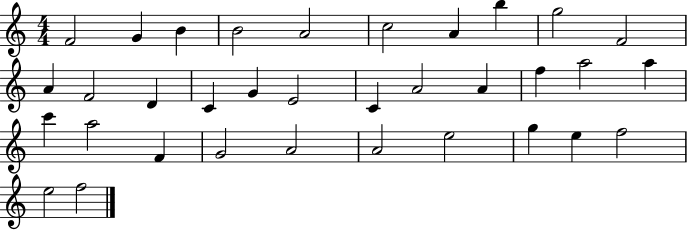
F4/h G4/q B4/q B4/h A4/h C5/h A4/q B5/q G5/h F4/h A4/q F4/h D4/q C4/q G4/q E4/h C4/q A4/h A4/q F5/q A5/h A5/q C6/q A5/h F4/q G4/h A4/h A4/h E5/h G5/q E5/q F5/h E5/h F5/h